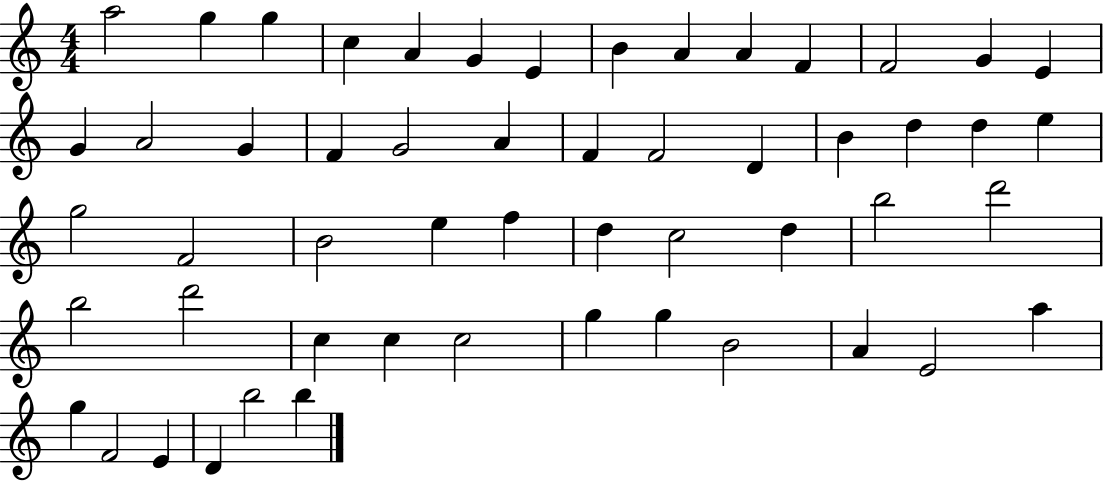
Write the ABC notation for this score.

X:1
T:
M:4/4
L:1/8
K:C
a4 g2 g2 | c2 A2 G2 E2 | B2 A2 A2 F2 | F4 G2 E2 |
G2 A4 G2 | F2 G4 A2 | F2 F4 D2 | B2 d2 d2 e2 |
g4 F4 | B4 e2 f2 | d2 c4 d2 | b4 d'4 |
b4 d'4 | c2 c2 c4 | g2 g2 B4 | A2 E4 a2 |
g2 F4 E2 | D2 b4 b2 |]